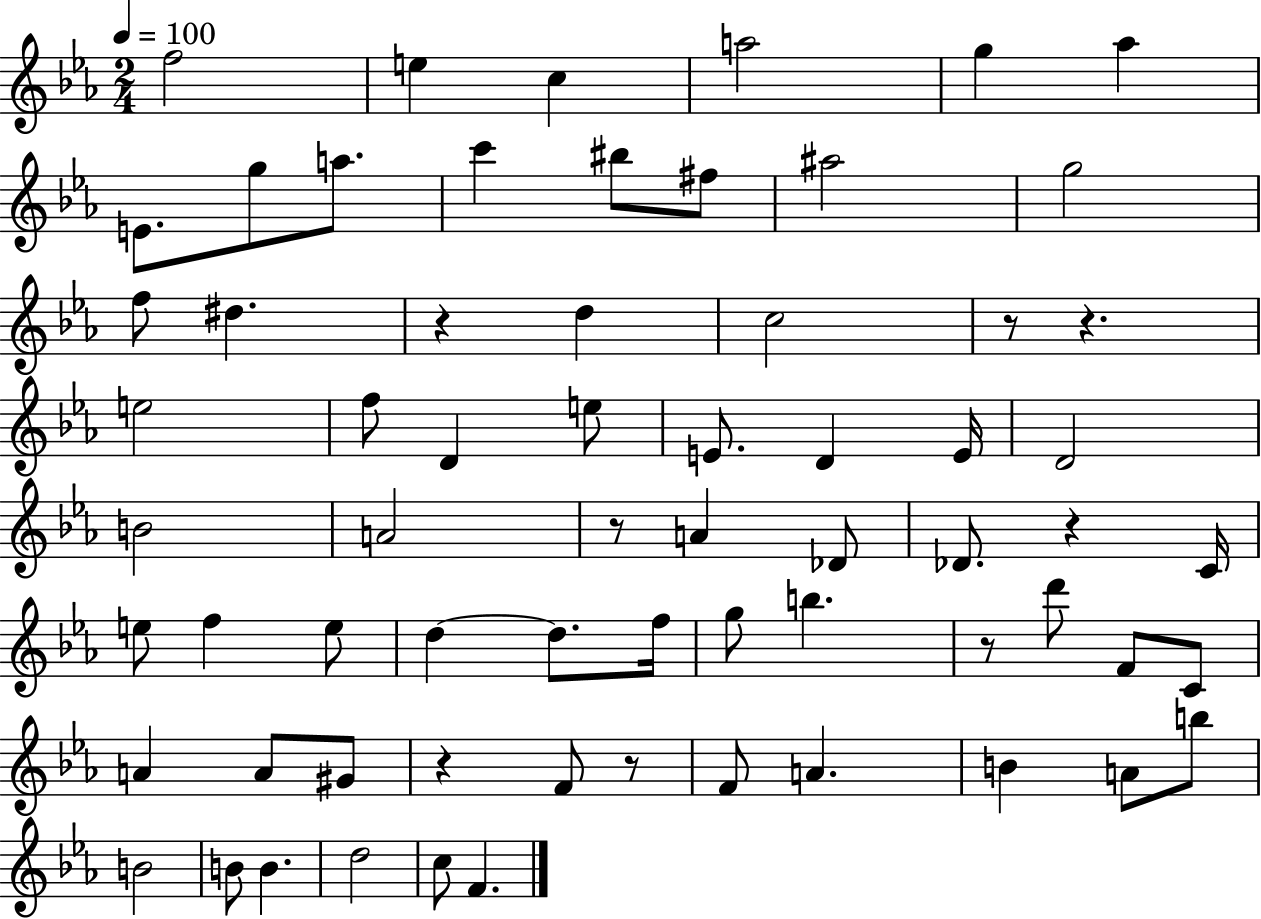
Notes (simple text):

F5/h E5/q C5/q A5/h G5/q Ab5/q E4/e. G5/e A5/e. C6/q B#5/e F#5/e A#5/h G5/h F5/e D#5/q. R/q D5/q C5/h R/e R/q. E5/h F5/e D4/q E5/e E4/e. D4/q E4/s D4/h B4/h A4/h R/e A4/q Db4/e Db4/e. R/q C4/s E5/e F5/q E5/e D5/q D5/e. F5/s G5/e B5/q. R/e D6/e F4/e C4/e A4/q A4/e G#4/e R/q F4/e R/e F4/e A4/q. B4/q A4/e B5/e B4/h B4/e B4/q. D5/h C5/e F4/q.